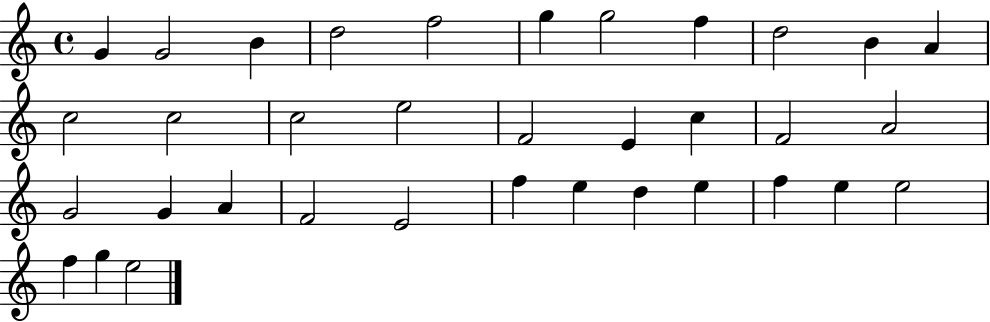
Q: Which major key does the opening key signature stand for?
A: C major